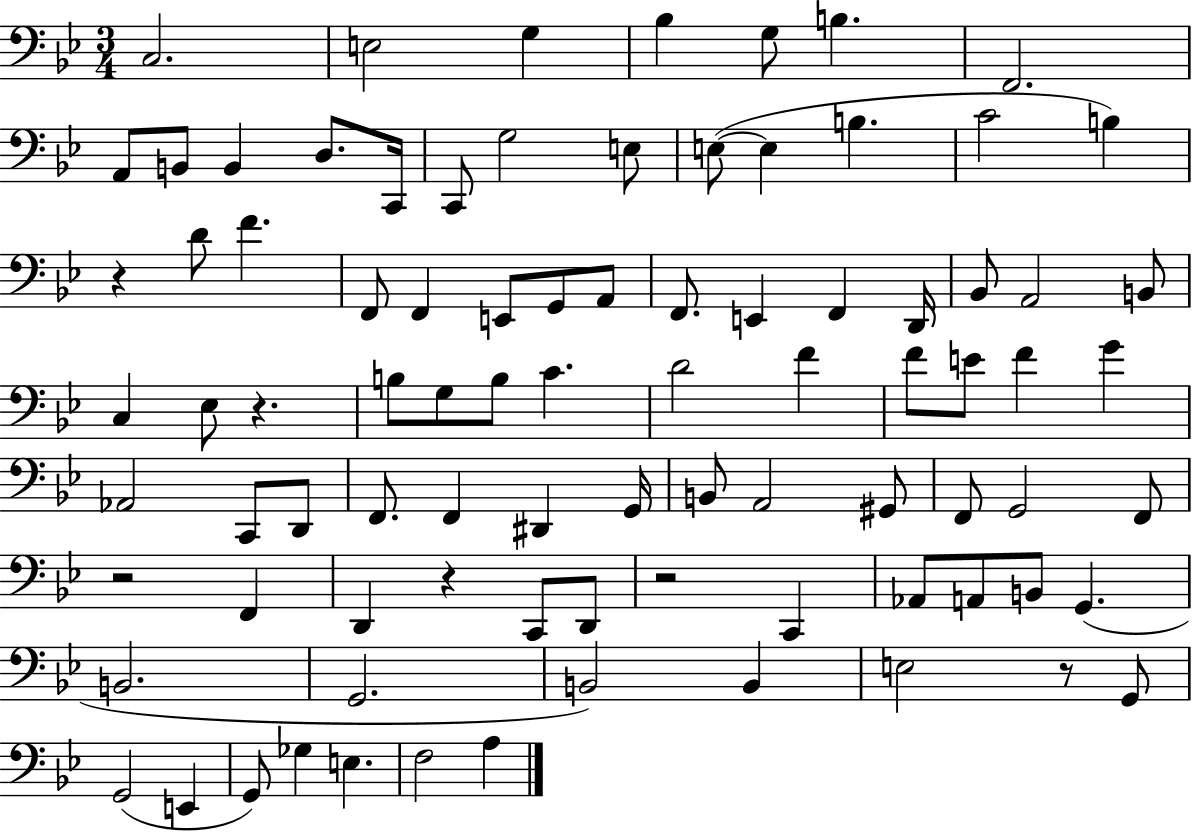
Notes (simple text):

C3/h. E3/h G3/q Bb3/q G3/e B3/q. F2/h. A2/e B2/e B2/q D3/e. C2/s C2/e G3/h E3/e E3/e E3/q B3/q. C4/h B3/q R/q D4/e F4/q. F2/e F2/q E2/e G2/e A2/e F2/e. E2/q F2/q D2/s Bb2/e A2/h B2/e C3/q Eb3/e R/q. B3/e G3/e B3/e C4/q. D4/h F4/q F4/e E4/e F4/q G4/q Ab2/h C2/e D2/e F2/e. F2/q D#2/q G2/s B2/e A2/h G#2/e F2/e G2/h F2/e R/h F2/q D2/q R/q C2/e D2/e R/h C2/q Ab2/e A2/e B2/e G2/q. B2/h. G2/h. B2/h B2/q E3/h R/e G2/e G2/h E2/q G2/e Gb3/q E3/q. F3/h A3/q